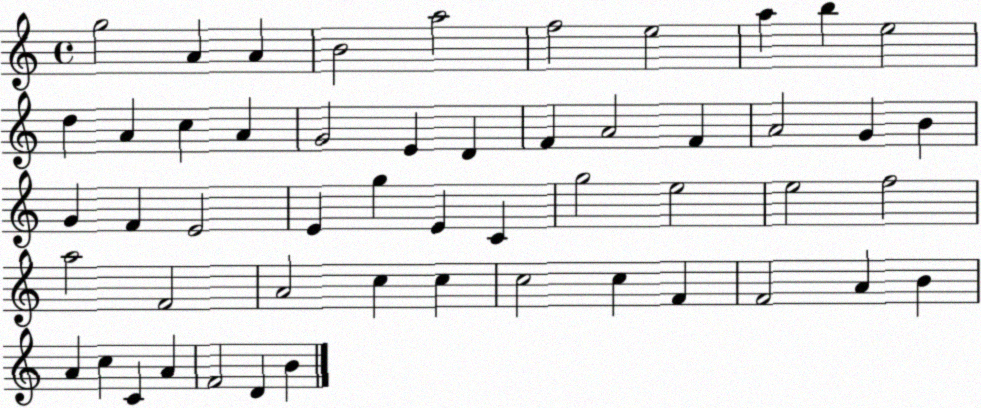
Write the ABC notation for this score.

X:1
T:
M:C
L:1/8
K:C
g4 A2 A2 | B4 a4 | f4 e4 | a2 b2 e4 |
d2 A2 c2 A2 | G4 E2 D2 | F2 A4 F2 | A4 G2 B2 |
G2 F2 E4 | E2 g2 E2 C2 | g4 e4 | e4 f4 |
a4 F4 | A4 c2 c2 | c4 c2 F2 | F4 A2 B2 |
A2 c2 C2 A2 | F4 D2 B2 |]